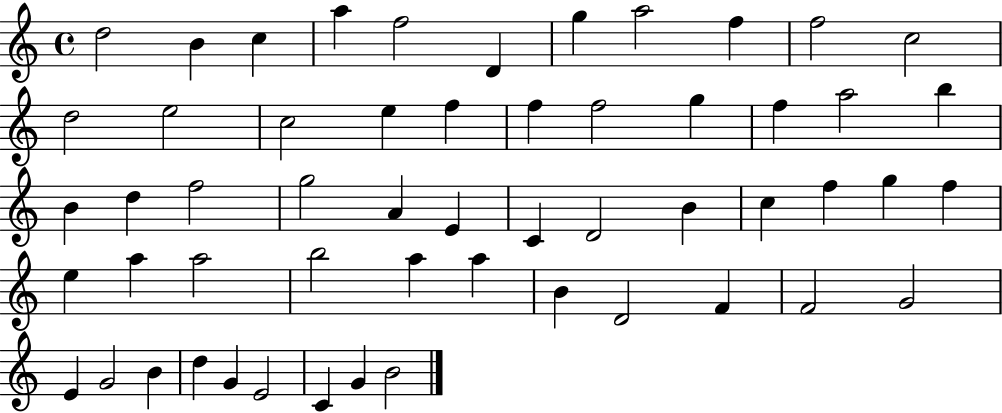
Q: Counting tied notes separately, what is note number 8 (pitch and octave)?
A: A5